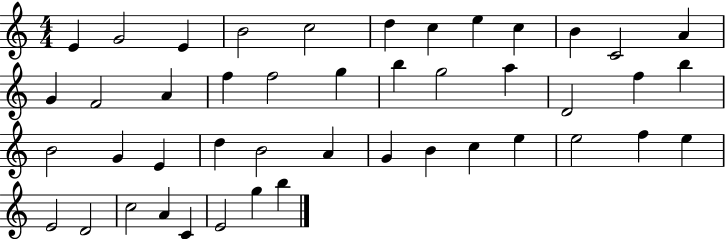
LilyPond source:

{
  \clef treble
  \numericTimeSignature
  \time 4/4
  \key c \major
  e'4 g'2 e'4 | b'2 c''2 | d''4 c''4 e''4 c''4 | b'4 c'2 a'4 | \break g'4 f'2 a'4 | f''4 f''2 g''4 | b''4 g''2 a''4 | d'2 f''4 b''4 | \break b'2 g'4 e'4 | d''4 b'2 a'4 | g'4 b'4 c''4 e''4 | e''2 f''4 e''4 | \break e'2 d'2 | c''2 a'4 c'4 | e'2 g''4 b''4 | \bar "|."
}